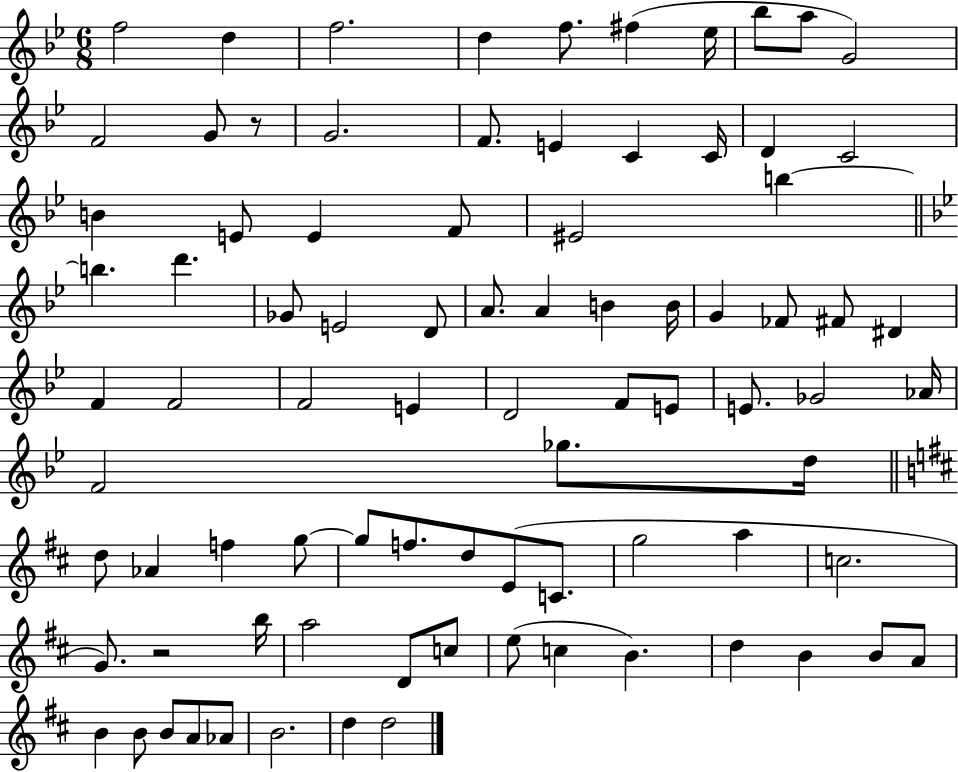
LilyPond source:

{
  \clef treble
  \numericTimeSignature
  \time 6/8
  \key bes \major
  f''2 d''4 | f''2. | d''4 f''8. fis''4( ees''16 | bes''8 a''8 g'2) | \break f'2 g'8 r8 | g'2. | f'8. e'4 c'4 c'16 | d'4 c'2 | \break b'4 e'8 e'4 f'8 | eis'2 b''4~ | \bar "||" \break \key g \minor b''4. d'''4. | ges'8 e'2 d'8 | a'8. a'4 b'4 b'16 | g'4 fes'8 fis'8 dis'4 | \break f'4 f'2 | f'2 e'4 | d'2 f'8 e'8 | e'8. ges'2 aes'16 | \break f'2 ges''8. d''16 | \bar "||" \break \key d \major d''8 aes'4 f''4 g''8~ | g''8 f''8. d''8 e'8( c'8. | g''2 a''4 | c''2. | \break g'8.) r2 b''16 | a''2 d'8 c''8 | e''8( c''4 b'4.) | d''4 b'4 b'8 a'8 | \break b'4 b'8 b'8 a'8 aes'8 | b'2. | d''4 d''2 | \bar "|."
}